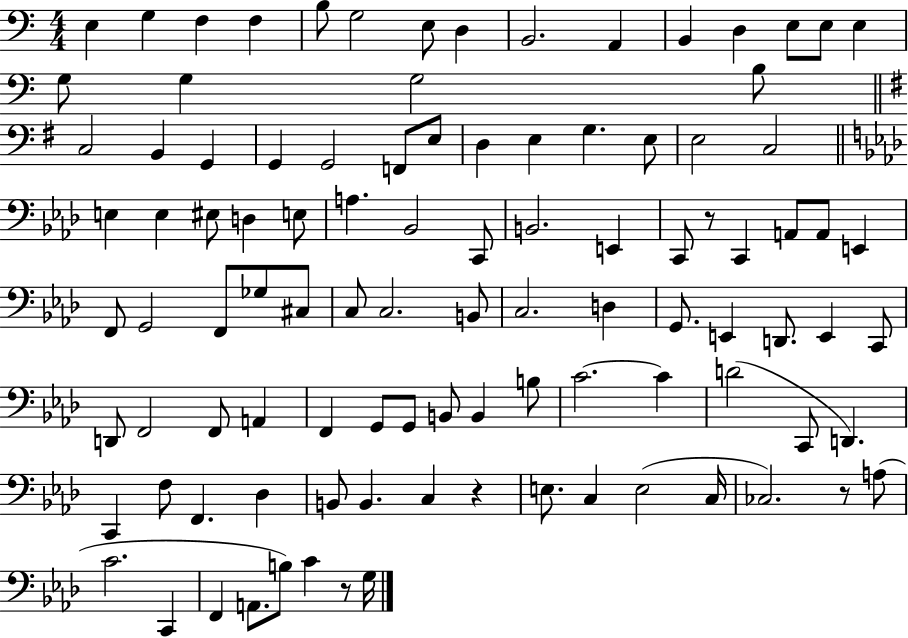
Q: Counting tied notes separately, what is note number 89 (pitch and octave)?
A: Cb3